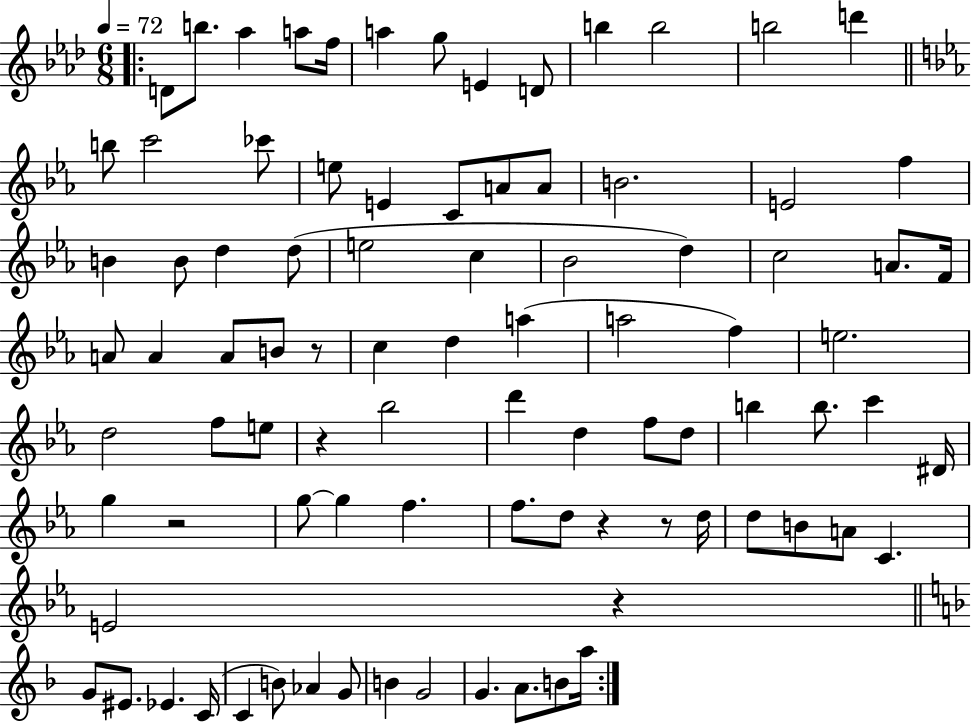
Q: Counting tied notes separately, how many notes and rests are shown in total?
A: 89